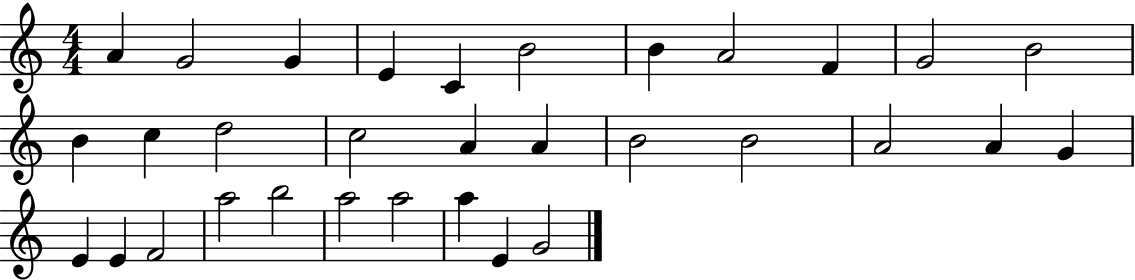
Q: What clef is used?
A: treble